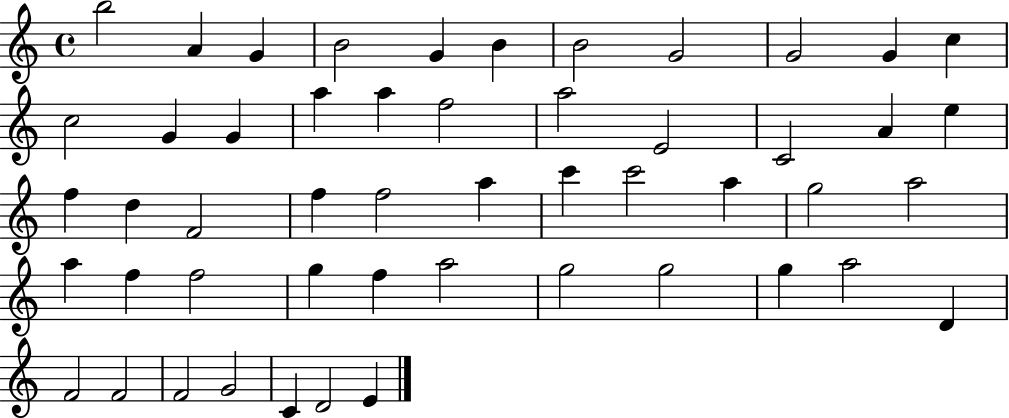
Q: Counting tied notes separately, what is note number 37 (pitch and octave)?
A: G5